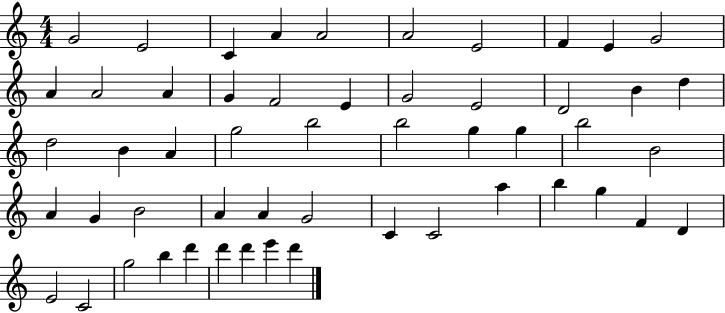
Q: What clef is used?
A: treble